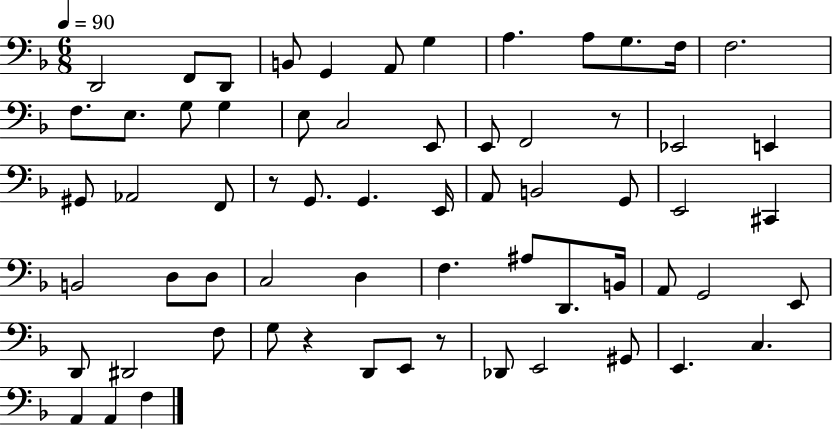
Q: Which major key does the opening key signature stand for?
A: F major